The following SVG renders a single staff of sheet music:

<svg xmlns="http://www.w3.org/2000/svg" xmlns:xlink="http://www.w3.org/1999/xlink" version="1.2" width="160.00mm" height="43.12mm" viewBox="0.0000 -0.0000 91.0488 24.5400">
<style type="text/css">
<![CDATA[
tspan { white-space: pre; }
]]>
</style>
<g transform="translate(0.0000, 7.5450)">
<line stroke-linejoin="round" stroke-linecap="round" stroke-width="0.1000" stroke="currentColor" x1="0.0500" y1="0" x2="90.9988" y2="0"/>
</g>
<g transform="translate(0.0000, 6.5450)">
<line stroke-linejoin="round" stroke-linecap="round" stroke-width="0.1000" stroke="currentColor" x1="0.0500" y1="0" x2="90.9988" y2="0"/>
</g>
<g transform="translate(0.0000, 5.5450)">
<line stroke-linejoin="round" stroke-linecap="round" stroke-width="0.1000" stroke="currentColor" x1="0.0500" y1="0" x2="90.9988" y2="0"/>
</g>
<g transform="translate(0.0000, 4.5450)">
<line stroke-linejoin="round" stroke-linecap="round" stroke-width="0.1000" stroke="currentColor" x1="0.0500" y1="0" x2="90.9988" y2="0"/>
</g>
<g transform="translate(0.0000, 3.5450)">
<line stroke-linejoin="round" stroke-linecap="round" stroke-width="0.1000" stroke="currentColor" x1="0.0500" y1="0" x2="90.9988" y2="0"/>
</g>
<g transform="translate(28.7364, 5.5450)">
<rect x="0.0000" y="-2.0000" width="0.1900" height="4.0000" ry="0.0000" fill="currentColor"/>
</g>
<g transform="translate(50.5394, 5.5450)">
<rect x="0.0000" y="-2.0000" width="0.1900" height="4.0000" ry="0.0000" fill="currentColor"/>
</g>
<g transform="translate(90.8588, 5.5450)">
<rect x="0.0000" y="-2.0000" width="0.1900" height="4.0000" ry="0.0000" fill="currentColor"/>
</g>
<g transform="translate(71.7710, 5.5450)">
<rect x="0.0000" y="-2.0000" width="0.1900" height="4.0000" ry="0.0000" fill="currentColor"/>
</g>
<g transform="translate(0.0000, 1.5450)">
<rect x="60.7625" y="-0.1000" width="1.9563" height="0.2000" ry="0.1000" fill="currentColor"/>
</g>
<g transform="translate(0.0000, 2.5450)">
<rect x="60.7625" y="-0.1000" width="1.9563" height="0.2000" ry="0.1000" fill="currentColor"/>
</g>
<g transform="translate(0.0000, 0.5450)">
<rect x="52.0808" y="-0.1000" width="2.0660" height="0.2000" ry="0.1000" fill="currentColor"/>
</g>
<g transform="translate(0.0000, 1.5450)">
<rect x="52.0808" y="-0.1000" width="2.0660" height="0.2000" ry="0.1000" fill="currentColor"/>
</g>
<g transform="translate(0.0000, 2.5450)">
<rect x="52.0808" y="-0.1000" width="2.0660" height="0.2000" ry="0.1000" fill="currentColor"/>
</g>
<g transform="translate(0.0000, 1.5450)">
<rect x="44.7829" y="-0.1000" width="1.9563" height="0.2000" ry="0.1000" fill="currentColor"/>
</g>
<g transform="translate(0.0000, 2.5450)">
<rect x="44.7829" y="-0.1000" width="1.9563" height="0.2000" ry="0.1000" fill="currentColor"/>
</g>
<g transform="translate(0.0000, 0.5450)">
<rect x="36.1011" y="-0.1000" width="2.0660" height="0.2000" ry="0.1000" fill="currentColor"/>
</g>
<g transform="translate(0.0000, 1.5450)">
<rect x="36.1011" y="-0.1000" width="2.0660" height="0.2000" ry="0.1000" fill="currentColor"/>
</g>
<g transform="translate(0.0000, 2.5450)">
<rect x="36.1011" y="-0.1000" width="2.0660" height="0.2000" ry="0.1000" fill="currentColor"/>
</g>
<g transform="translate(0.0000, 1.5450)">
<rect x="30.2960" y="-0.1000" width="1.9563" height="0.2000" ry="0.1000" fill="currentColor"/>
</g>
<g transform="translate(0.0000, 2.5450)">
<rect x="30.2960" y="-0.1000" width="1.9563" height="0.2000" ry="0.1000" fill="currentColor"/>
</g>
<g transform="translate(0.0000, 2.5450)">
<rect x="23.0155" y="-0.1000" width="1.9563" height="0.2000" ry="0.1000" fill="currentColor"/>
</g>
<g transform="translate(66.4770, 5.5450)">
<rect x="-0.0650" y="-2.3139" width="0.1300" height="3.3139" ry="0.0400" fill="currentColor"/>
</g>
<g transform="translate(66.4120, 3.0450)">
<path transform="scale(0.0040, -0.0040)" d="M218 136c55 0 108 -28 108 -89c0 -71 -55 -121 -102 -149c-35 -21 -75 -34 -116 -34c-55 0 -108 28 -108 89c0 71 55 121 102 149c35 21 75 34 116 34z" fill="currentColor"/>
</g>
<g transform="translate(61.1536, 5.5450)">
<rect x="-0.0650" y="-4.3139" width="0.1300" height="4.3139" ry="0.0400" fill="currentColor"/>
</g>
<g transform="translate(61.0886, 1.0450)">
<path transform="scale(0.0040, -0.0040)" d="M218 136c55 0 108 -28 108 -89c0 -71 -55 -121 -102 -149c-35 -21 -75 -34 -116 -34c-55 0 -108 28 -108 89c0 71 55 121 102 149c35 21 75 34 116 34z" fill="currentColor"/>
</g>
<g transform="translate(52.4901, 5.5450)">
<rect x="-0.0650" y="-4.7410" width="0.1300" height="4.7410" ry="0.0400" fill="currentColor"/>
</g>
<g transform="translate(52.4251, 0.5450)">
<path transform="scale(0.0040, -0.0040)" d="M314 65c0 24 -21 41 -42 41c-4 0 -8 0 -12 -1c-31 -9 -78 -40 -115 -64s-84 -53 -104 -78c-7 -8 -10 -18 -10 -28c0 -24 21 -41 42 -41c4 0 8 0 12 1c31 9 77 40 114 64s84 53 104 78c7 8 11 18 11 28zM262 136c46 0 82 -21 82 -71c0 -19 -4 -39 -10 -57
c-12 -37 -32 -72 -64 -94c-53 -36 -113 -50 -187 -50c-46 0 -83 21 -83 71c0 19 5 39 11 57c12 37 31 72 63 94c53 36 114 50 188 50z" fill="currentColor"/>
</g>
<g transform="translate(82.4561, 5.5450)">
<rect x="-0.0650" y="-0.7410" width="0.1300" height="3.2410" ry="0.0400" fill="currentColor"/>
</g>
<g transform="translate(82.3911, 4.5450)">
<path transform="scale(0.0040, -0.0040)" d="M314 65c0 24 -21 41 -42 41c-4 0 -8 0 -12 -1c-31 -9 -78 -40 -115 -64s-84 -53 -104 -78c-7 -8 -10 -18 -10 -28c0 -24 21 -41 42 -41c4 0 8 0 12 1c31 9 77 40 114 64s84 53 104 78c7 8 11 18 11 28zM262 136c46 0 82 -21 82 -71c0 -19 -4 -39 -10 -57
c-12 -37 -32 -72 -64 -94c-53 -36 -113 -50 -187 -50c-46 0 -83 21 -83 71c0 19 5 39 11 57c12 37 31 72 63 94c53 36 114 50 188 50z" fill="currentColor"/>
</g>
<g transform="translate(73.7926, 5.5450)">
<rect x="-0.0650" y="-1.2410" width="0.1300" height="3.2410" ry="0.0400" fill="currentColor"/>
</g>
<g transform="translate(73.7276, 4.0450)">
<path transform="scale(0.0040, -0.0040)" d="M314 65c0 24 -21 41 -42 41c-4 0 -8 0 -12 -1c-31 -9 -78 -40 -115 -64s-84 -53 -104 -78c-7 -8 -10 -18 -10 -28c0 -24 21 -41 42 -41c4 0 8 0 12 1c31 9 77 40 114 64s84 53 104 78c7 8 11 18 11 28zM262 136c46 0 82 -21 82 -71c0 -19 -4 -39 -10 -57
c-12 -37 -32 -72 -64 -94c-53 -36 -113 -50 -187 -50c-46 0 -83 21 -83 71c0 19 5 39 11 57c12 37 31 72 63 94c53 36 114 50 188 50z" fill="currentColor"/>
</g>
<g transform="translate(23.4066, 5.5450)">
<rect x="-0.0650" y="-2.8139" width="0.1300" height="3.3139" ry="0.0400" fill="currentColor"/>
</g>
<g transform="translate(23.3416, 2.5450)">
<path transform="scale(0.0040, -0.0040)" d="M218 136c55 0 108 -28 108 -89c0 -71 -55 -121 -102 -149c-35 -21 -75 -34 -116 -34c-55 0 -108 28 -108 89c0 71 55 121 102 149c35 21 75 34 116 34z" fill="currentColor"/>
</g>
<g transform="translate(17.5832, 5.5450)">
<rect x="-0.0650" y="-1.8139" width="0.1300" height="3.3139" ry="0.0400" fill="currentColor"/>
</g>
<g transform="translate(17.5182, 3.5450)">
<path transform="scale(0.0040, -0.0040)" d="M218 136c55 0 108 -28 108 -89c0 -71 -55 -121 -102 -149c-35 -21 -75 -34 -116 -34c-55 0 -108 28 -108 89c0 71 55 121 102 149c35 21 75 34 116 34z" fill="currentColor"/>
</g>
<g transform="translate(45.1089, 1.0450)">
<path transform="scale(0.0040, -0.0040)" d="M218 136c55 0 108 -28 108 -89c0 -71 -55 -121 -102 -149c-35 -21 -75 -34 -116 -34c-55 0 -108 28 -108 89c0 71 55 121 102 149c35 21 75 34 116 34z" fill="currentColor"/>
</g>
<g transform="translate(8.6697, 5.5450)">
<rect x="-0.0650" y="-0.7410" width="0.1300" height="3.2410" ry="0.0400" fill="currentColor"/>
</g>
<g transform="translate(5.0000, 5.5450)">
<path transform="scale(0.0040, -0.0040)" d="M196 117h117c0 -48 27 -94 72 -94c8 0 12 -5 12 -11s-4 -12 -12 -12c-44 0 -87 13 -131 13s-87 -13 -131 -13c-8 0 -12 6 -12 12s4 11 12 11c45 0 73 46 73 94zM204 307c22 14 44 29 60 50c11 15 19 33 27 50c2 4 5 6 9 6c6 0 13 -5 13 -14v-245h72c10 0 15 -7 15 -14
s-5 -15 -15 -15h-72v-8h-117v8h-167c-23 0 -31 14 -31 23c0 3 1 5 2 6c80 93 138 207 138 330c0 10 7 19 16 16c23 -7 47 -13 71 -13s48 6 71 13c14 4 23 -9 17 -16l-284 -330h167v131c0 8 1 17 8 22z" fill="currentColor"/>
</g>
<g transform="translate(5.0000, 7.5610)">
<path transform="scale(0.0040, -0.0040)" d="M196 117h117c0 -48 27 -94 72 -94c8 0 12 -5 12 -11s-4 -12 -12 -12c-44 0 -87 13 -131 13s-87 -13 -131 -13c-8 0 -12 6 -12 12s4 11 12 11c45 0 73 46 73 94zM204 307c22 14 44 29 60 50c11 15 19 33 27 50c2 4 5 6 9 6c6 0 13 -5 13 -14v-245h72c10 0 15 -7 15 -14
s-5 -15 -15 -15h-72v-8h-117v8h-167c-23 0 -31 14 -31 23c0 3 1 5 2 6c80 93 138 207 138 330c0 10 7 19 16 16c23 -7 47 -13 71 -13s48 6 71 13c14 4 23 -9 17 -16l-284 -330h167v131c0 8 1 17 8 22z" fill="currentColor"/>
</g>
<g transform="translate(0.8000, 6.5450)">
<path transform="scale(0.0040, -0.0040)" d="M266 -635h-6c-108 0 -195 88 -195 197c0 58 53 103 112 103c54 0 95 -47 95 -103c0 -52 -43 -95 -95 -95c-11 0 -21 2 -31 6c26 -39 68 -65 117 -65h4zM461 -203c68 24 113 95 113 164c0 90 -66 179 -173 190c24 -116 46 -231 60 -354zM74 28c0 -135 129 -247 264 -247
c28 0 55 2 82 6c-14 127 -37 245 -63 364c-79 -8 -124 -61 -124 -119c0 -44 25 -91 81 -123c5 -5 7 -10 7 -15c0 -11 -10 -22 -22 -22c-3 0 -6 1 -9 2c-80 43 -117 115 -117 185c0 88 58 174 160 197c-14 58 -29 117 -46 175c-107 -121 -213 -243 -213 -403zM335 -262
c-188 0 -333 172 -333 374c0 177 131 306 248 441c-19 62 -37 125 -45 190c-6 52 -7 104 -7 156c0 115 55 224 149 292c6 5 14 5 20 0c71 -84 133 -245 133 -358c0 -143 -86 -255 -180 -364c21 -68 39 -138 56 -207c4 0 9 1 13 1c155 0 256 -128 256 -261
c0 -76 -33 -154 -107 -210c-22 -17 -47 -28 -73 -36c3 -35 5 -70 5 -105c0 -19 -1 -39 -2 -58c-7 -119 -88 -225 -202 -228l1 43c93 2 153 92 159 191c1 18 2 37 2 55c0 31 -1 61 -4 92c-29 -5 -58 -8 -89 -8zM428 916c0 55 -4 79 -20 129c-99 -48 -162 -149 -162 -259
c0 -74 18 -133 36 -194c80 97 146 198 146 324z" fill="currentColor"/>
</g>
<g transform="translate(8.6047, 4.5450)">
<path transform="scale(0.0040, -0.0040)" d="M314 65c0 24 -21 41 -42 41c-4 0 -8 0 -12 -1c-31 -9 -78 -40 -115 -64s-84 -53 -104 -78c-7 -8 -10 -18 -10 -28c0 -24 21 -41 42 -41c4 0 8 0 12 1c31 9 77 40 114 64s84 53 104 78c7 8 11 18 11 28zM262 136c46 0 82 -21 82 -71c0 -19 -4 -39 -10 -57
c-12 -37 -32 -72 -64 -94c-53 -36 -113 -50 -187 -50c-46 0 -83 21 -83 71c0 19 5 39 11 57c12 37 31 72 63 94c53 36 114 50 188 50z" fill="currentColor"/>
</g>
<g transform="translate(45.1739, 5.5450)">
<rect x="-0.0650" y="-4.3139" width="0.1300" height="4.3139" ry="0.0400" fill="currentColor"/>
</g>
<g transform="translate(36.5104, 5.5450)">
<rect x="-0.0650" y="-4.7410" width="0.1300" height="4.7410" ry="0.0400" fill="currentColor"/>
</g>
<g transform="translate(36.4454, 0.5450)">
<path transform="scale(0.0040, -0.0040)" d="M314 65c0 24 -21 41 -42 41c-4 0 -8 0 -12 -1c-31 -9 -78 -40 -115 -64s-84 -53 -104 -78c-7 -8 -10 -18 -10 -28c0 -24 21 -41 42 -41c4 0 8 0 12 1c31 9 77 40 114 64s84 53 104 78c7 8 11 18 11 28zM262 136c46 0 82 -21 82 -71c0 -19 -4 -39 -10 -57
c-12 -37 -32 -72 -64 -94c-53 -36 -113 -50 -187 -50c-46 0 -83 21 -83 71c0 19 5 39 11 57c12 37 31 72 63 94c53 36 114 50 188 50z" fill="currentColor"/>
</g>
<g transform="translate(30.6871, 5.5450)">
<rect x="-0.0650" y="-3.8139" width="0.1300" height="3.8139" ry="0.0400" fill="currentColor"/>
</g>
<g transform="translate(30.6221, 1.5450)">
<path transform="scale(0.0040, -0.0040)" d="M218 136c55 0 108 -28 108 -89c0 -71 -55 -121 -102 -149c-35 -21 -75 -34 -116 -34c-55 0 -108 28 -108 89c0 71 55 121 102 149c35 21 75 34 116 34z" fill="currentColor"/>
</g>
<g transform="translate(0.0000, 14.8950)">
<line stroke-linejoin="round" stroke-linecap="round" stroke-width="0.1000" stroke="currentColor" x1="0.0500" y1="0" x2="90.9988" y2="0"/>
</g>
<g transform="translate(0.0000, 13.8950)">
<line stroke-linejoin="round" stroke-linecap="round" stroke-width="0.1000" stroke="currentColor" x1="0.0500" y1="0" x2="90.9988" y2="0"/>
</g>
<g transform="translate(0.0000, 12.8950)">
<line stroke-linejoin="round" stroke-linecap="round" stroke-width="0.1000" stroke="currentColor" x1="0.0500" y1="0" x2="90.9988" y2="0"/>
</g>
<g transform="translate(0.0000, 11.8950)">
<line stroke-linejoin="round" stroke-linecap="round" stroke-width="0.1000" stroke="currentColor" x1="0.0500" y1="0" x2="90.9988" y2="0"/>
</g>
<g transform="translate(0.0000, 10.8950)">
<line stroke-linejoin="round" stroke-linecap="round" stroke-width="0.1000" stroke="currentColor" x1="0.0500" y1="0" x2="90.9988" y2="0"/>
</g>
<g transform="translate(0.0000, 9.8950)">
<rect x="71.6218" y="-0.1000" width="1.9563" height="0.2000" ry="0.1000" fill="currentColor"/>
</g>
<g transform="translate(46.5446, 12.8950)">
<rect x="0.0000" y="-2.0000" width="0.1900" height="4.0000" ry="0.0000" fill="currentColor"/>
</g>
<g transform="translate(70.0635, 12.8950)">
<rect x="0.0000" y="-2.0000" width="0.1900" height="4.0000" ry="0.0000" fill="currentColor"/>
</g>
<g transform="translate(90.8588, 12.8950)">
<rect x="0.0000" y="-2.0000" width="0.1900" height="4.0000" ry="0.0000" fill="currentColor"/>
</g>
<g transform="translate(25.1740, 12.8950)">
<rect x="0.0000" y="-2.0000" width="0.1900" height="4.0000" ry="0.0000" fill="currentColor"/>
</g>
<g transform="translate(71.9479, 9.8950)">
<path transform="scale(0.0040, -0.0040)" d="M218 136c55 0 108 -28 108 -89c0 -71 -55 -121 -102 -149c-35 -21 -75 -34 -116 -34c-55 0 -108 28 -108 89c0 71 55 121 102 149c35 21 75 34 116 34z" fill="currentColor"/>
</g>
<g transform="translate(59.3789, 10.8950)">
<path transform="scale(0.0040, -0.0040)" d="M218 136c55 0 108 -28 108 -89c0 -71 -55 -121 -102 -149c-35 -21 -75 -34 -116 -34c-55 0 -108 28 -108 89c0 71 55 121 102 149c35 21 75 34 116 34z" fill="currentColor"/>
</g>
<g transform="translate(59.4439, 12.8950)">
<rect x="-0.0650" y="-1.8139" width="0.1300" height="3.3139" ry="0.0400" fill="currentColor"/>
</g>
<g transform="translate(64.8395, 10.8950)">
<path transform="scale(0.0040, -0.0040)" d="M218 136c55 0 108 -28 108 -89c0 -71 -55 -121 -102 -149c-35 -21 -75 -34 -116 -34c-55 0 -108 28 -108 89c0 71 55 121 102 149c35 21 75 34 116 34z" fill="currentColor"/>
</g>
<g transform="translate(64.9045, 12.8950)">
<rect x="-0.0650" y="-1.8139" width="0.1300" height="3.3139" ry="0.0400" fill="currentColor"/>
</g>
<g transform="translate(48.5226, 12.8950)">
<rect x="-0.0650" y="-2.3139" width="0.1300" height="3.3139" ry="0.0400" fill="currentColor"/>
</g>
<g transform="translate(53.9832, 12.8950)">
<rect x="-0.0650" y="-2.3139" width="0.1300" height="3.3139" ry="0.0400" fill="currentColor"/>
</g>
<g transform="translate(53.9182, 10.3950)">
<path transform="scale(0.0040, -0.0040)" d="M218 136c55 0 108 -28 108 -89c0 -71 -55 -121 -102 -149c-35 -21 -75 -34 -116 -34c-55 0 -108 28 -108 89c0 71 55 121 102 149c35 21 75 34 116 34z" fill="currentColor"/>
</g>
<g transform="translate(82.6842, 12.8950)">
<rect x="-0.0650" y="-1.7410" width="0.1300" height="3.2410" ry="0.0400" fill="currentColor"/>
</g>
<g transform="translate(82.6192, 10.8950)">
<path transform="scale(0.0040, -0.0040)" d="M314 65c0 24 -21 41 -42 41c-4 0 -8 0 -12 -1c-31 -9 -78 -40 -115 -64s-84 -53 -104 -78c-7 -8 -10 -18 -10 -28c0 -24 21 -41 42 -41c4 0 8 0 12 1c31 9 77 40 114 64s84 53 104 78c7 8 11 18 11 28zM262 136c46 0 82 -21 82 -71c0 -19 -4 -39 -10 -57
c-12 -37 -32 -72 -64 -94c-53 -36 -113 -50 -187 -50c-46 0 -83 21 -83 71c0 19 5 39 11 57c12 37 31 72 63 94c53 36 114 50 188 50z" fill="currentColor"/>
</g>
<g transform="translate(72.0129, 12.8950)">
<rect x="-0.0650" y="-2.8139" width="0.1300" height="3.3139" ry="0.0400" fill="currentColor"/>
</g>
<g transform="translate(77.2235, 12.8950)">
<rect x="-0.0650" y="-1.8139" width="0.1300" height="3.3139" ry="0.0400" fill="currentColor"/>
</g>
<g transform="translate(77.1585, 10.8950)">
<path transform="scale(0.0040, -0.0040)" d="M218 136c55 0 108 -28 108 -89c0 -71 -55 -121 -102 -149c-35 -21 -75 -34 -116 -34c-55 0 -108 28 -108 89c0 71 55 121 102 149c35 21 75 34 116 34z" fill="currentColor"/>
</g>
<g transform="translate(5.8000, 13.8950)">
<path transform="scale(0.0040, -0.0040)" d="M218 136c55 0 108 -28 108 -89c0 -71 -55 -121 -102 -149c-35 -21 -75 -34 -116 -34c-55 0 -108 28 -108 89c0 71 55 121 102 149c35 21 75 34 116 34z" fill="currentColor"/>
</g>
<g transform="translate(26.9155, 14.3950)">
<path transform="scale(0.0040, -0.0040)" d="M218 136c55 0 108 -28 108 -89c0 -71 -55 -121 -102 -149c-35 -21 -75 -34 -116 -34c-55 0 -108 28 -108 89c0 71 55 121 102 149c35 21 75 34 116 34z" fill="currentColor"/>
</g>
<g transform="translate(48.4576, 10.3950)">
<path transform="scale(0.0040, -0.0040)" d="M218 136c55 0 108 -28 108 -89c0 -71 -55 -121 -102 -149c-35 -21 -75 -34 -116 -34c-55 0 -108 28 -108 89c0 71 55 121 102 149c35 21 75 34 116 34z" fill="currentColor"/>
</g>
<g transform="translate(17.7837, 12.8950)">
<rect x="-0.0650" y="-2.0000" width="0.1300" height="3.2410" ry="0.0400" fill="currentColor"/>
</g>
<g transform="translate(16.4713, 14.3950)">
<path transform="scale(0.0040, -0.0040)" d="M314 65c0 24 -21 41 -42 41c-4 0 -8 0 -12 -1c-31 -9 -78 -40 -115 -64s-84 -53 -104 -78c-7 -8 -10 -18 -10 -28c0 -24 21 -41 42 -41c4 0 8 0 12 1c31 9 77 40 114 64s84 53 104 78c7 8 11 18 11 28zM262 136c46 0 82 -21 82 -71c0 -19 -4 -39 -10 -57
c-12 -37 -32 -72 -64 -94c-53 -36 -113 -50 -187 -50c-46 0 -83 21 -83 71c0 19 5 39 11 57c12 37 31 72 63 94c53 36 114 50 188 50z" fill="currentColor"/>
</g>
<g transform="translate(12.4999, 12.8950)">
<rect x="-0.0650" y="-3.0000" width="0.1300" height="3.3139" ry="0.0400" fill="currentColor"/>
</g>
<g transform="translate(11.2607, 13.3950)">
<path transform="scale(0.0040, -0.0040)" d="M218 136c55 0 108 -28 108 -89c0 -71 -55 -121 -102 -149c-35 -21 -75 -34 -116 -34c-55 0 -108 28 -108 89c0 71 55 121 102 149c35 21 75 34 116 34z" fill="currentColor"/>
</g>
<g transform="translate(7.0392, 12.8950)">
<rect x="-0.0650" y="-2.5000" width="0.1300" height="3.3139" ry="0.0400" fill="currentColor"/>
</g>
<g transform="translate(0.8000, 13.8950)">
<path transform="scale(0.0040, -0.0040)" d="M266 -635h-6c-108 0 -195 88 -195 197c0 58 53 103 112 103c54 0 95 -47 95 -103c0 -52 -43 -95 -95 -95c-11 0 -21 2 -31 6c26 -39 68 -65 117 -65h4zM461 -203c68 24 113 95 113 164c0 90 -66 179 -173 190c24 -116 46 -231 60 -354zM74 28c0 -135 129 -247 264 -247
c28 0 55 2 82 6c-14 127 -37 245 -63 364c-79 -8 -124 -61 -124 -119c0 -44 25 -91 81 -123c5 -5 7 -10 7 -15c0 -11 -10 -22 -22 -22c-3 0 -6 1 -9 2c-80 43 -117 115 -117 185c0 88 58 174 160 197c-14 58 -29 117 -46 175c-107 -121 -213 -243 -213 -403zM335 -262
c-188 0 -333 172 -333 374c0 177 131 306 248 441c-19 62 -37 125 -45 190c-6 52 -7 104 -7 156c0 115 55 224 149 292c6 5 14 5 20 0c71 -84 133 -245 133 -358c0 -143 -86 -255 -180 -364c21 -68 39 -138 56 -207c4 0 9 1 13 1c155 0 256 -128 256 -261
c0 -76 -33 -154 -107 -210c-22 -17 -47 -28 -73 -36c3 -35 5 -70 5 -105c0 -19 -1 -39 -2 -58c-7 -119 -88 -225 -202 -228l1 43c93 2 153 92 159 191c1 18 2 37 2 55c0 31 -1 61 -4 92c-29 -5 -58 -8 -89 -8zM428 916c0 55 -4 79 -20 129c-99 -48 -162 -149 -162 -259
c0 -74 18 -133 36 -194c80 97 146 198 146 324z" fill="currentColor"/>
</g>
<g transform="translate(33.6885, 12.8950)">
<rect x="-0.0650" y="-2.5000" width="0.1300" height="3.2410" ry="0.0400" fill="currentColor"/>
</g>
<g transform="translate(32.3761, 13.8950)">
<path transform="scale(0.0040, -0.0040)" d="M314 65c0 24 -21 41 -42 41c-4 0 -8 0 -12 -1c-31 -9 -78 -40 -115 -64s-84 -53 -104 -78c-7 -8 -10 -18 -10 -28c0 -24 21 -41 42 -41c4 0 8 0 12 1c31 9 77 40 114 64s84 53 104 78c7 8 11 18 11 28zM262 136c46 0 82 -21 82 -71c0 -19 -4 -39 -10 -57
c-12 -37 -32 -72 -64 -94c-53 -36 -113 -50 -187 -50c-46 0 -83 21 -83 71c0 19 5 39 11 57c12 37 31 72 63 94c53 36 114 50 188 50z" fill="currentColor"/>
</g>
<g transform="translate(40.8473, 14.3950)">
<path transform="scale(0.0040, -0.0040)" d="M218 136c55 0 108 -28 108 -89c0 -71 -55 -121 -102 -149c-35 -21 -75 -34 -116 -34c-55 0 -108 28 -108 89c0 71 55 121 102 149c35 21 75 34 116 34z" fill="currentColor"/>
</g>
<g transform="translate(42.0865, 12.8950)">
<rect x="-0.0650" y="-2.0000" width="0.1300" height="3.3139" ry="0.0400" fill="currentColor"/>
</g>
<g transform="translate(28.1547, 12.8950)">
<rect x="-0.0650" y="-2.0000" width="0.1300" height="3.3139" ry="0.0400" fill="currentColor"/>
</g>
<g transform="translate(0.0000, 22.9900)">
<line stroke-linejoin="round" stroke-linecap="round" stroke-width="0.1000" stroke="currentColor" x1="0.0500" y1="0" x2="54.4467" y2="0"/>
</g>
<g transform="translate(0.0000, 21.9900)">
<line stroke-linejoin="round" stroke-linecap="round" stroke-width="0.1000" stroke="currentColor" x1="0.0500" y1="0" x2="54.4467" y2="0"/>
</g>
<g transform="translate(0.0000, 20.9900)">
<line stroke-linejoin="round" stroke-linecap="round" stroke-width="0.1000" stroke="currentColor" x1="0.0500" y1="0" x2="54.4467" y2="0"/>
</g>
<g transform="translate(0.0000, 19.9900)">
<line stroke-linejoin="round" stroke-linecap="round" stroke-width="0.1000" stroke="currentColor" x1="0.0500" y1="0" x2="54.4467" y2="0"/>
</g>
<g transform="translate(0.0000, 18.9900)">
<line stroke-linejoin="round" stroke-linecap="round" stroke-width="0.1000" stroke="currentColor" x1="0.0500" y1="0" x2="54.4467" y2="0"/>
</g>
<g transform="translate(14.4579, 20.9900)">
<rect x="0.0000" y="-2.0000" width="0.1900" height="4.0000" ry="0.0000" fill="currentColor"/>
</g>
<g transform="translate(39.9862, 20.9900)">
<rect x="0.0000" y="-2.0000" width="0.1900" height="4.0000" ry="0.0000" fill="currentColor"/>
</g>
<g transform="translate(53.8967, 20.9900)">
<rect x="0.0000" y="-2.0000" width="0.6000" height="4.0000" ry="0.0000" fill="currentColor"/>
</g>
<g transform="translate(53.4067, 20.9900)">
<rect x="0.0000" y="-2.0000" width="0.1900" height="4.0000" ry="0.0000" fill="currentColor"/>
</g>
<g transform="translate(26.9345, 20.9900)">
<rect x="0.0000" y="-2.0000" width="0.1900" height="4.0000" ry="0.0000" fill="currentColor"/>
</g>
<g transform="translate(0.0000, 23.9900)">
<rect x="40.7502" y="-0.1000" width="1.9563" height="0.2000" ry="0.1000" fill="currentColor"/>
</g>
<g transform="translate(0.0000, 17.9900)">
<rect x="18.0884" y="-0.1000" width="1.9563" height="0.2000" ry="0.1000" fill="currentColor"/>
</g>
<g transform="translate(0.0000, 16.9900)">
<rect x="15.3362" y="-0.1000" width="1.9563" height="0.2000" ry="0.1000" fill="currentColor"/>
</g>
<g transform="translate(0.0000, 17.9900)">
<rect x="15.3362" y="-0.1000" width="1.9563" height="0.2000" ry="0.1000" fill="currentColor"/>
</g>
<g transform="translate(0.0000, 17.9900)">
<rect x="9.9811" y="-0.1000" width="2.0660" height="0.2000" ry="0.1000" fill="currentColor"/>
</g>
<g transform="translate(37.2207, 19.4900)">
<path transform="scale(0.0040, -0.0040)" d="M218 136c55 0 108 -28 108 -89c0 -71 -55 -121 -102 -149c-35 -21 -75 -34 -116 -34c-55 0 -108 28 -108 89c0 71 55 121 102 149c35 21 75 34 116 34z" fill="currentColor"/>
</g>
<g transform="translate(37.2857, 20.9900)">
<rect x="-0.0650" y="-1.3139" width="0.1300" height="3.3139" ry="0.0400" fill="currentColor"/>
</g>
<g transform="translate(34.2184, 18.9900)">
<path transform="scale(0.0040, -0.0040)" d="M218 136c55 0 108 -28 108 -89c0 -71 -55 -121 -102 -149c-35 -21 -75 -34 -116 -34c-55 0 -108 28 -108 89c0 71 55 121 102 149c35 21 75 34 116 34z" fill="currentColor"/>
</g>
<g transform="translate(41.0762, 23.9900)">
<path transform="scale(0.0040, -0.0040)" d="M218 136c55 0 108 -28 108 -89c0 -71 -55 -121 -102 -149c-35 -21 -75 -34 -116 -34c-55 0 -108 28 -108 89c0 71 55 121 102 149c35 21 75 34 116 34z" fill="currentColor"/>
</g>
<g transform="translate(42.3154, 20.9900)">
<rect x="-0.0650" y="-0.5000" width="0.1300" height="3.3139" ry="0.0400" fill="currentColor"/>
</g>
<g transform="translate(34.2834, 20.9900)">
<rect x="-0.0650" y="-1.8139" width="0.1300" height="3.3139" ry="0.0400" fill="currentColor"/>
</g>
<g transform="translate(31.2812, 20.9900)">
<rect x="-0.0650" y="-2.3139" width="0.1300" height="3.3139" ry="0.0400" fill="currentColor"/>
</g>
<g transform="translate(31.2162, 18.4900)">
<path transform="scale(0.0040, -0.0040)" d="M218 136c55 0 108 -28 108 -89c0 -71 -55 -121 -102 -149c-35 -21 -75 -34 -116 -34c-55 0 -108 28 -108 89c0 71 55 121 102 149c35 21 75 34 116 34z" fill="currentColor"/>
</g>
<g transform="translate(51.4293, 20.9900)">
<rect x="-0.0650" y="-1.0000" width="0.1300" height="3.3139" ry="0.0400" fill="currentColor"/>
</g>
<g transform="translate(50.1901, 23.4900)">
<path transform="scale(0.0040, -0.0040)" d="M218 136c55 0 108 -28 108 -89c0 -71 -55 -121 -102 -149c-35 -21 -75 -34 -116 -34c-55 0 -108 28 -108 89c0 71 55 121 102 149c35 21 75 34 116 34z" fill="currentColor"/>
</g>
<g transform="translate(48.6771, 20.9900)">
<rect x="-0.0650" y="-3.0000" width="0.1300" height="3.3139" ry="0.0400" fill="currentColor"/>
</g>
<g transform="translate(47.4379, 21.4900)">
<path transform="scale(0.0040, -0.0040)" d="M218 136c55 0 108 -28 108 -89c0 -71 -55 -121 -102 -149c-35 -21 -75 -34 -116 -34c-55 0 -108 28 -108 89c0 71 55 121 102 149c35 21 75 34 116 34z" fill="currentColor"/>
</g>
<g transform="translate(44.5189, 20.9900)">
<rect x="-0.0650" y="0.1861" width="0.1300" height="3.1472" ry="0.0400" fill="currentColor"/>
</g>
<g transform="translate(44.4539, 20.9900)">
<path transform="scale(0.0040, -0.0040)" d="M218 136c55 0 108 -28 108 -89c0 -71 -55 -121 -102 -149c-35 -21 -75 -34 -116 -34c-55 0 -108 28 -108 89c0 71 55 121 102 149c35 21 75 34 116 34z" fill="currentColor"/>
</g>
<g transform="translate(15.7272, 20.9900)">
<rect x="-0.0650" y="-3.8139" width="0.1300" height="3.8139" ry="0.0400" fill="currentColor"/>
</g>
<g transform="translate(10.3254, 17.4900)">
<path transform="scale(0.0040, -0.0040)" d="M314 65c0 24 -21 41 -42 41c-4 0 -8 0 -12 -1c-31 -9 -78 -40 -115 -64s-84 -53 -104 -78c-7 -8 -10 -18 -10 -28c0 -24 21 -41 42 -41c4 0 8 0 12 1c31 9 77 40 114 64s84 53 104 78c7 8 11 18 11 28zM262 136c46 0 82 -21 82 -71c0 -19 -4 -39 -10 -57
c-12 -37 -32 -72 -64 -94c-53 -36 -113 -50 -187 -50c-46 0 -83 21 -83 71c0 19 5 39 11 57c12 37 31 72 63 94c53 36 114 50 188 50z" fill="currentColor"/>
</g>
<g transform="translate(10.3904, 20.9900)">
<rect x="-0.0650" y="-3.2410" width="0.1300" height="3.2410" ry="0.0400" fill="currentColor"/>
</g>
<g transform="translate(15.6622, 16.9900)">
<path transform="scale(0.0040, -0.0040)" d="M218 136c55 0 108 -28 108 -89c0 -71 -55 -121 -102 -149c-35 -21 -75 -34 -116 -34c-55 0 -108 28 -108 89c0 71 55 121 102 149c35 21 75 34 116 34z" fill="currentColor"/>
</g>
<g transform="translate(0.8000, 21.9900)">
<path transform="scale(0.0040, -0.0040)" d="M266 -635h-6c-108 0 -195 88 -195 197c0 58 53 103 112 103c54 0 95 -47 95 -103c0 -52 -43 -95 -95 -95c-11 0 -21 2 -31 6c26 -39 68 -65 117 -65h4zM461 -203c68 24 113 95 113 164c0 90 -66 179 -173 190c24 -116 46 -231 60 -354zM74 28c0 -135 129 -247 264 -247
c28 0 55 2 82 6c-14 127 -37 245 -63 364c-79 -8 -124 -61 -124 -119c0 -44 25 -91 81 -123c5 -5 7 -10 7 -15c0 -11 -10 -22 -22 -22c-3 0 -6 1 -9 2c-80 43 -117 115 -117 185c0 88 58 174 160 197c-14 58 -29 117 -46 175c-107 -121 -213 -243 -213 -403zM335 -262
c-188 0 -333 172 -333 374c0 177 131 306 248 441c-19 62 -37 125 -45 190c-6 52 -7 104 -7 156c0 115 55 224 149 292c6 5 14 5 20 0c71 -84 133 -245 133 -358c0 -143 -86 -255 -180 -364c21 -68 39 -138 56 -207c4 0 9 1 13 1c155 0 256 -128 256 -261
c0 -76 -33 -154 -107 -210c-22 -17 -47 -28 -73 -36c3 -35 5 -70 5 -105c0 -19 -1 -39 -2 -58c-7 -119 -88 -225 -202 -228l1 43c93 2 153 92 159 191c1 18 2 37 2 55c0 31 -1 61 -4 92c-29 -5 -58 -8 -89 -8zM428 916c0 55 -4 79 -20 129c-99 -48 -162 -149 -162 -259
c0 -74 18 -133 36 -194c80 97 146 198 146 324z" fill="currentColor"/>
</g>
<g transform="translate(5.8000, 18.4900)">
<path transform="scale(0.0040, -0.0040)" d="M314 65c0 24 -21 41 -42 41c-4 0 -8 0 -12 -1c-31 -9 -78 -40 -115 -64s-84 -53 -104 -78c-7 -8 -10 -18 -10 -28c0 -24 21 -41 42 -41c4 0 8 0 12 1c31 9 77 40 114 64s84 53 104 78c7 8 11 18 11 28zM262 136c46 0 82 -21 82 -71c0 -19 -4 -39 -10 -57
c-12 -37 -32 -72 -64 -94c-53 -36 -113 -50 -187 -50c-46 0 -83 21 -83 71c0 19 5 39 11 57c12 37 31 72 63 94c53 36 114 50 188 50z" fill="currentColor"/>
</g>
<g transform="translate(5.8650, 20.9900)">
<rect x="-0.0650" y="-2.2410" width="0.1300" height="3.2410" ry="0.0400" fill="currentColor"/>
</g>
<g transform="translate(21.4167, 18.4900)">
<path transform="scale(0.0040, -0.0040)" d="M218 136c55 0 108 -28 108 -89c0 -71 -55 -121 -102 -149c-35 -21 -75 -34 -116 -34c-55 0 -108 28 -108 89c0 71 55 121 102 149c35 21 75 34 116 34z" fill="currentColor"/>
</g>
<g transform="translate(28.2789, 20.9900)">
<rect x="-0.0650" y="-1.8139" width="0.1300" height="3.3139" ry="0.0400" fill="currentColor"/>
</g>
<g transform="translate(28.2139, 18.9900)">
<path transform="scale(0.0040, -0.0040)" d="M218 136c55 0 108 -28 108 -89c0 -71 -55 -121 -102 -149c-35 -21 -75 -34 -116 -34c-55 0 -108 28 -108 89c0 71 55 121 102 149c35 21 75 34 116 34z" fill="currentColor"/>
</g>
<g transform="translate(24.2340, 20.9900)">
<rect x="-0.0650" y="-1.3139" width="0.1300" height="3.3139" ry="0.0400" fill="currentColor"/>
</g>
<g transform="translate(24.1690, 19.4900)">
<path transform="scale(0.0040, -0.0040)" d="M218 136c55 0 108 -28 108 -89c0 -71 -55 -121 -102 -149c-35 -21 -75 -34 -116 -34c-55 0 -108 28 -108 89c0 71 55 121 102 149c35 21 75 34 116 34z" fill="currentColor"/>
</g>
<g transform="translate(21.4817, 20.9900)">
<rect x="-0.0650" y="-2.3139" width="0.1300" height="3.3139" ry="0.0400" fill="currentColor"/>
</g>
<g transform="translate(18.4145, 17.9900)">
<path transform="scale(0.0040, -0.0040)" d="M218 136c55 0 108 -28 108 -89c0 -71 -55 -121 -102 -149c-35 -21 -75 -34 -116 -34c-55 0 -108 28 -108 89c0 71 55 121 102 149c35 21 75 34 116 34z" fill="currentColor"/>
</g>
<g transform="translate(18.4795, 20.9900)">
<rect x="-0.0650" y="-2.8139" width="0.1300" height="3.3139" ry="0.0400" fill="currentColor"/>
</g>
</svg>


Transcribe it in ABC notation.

X:1
T:
M:4/4
L:1/8
K:C
d4 f2 a2 | c'2 e'4 d'2 | e'4 d'2 g2 | e4 d4 |
G2 A2 F4 | F2 G4 F2 | g2 g2 f2 f2 | a2 f2 f4 |
g4 b4 | c'2 a2 g2 e2 | f2 g2 f2 e2 | C2 B2 A2 D2 |]